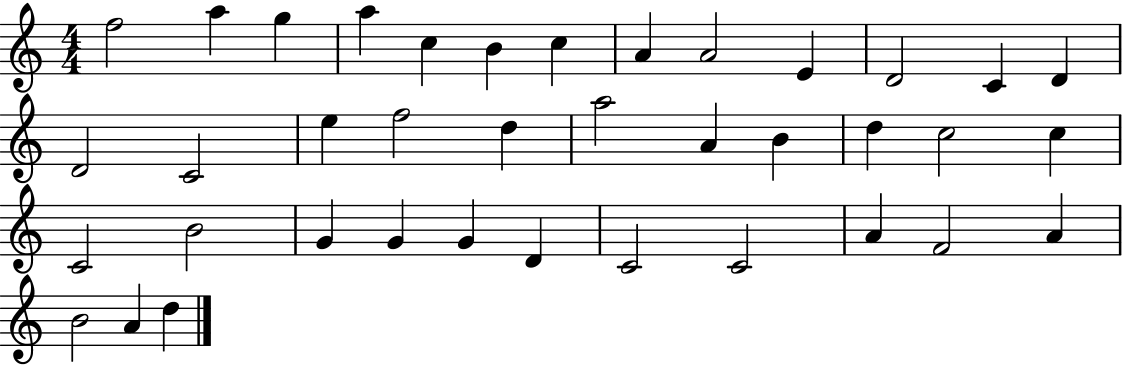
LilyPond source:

{
  \clef treble
  \numericTimeSignature
  \time 4/4
  \key c \major
  f''2 a''4 g''4 | a''4 c''4 b'4 c''4 | a'4 a'2 e'4 | d'2 c'4 d'4 | \break d'2 c'2 | e''4 f''2 d''4 | a''2 a'4 b'4 | d''4 c''2 c''4 | \break c'2 b'2 | g'4 g'4 g'4 d'4 | c'2 c'2 | a'4 f'2 a'4 | \break b'2 a'4 d''4 | \bar "|."
}